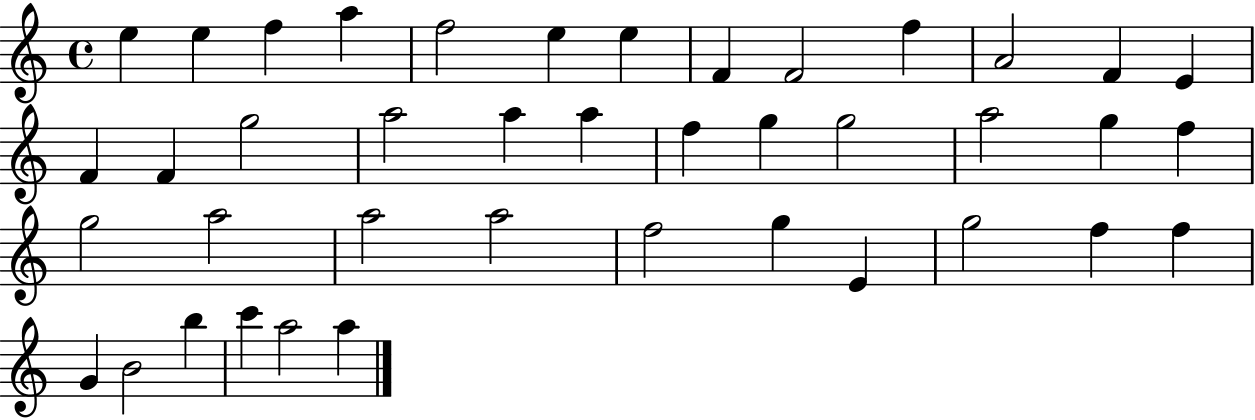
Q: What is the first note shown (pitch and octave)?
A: E5